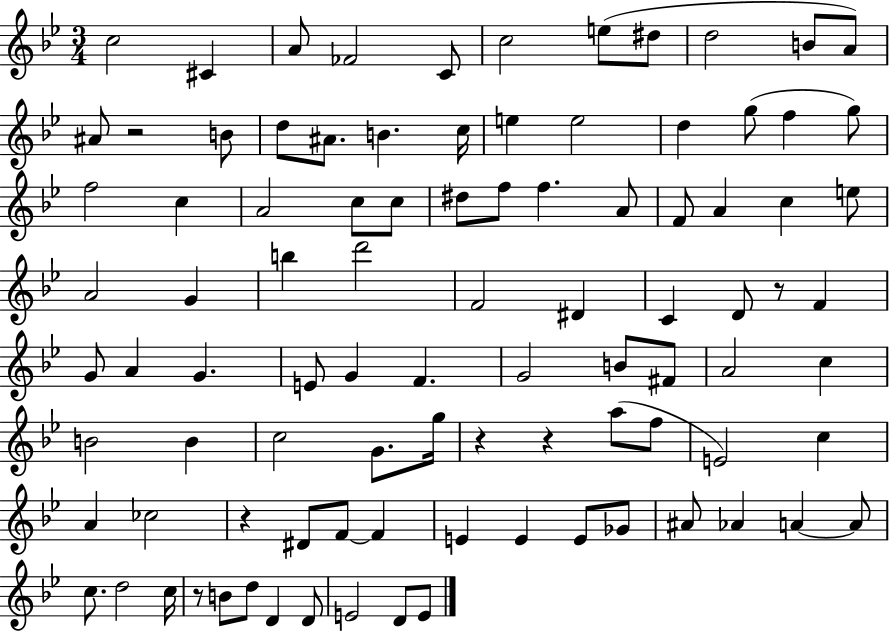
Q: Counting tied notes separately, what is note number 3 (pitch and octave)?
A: A4